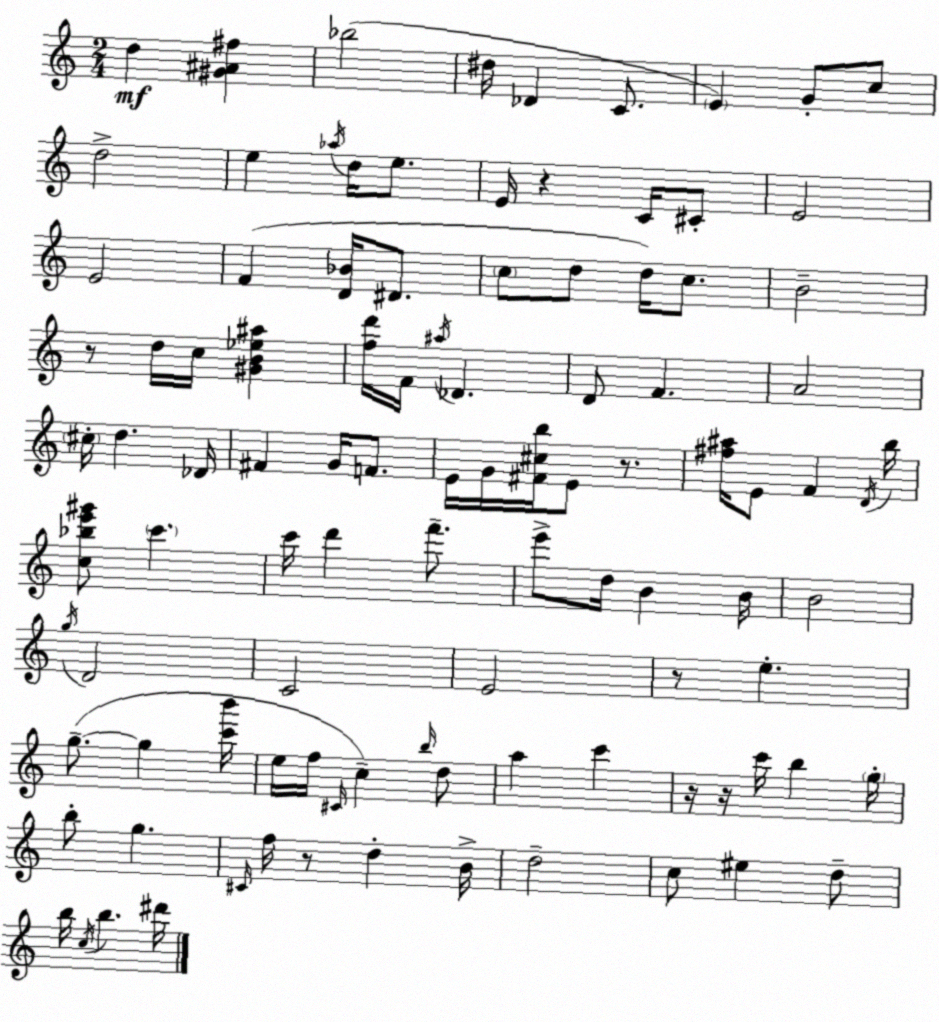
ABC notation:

X:1
T:
M:2/4
L:1/8
K:C
!mf!d2 [^G^A^f]2 | (_b4 | ^d/2 _D2 C3/2 | E2) .G c |
!accent!d4 | e2 {/_a/2} d/2 e3/2 | E/2 z2 C/2 .^C | E4 |
E4 | (F2 [D_B]/2 ^D3/2 | c d d/2) c3/2 | !tenuto!B4 |
z d/2 c/2 [^GB_e^a]2 | [fd']/2 F/2 {/^a/2} _D3 | D F3 | A4 |
.^c/2 d3 _D/2 | ^F2 G/2 =F3/2 | E/2 G/2 [^F^cb]/2 E z3/2 | [^f^a]/2 E =F2 {/D/2} b/2 |
[c_be'^g'] c'3 | c'/2 d'2 !tenuto!f'3/2 | !accent!e' d/2 B2 B/2 | B4 |
{/g/2} D4 | C4 | E4 | z .e3 |
(!tenuto!g3/2- g2 [c'b']/2 | e/2 f/2 {^C/2} !tenuto!=c2) {b/2} d | a2 c'2 | z/2 z/2 c'/2 b2 .g/2 |
.b g3 | {^C/2} f/2 z .d2 !accent!B/2 | !tenuto!d4 | c ^e2 !tenuto!d |
b/2 {/c/2} b3 ^d'/2 |]